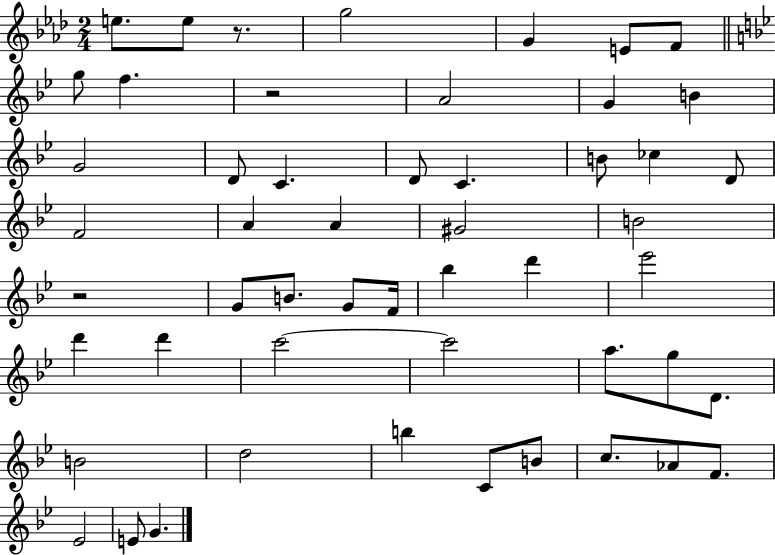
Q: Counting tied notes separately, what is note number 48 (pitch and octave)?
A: E4